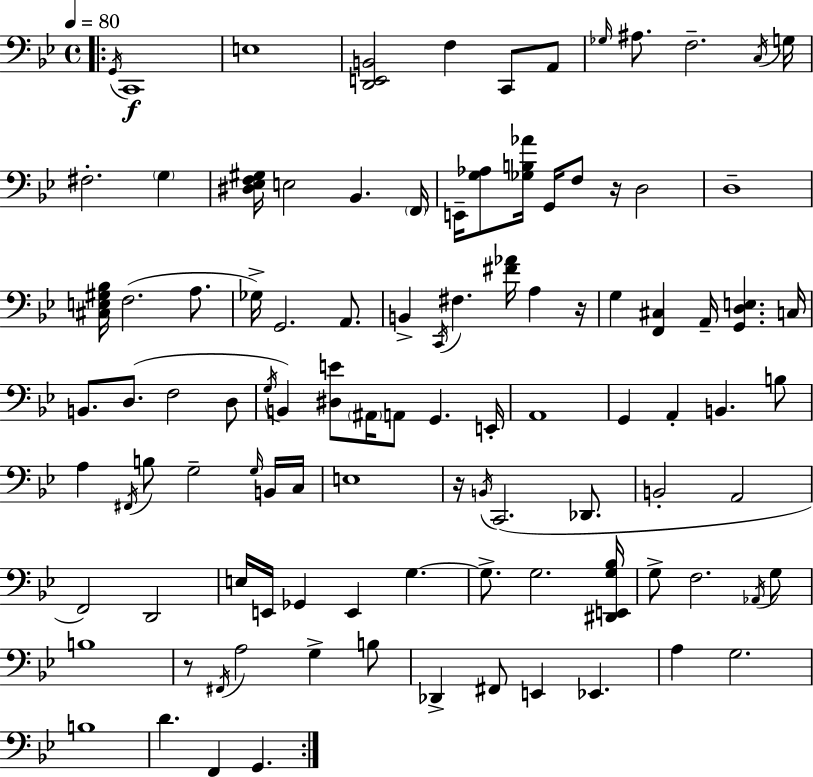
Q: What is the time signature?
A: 4/4